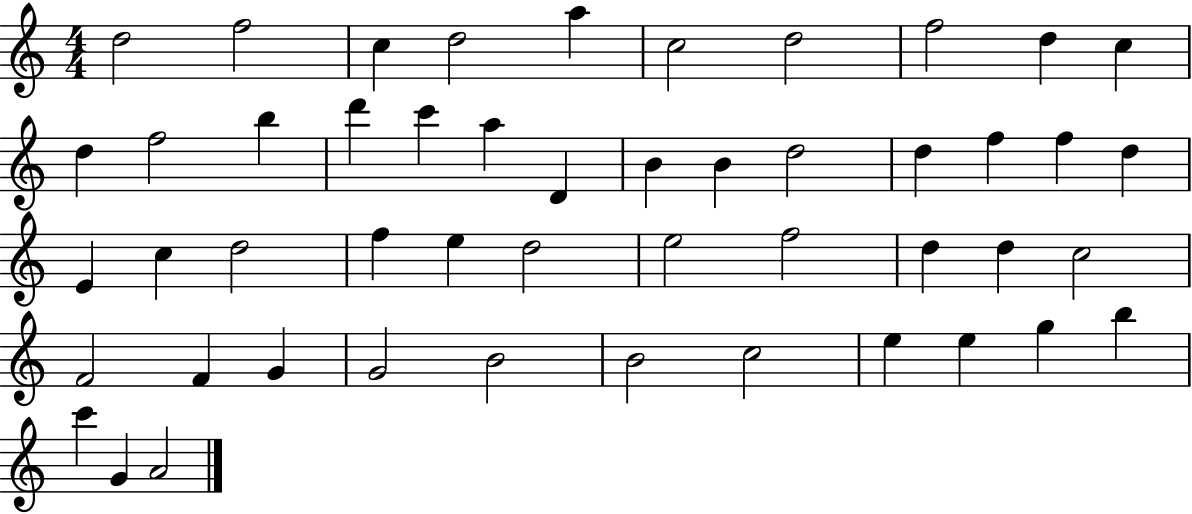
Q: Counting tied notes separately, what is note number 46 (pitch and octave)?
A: B5